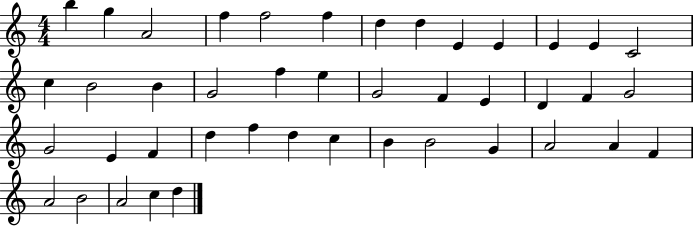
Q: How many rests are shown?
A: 0